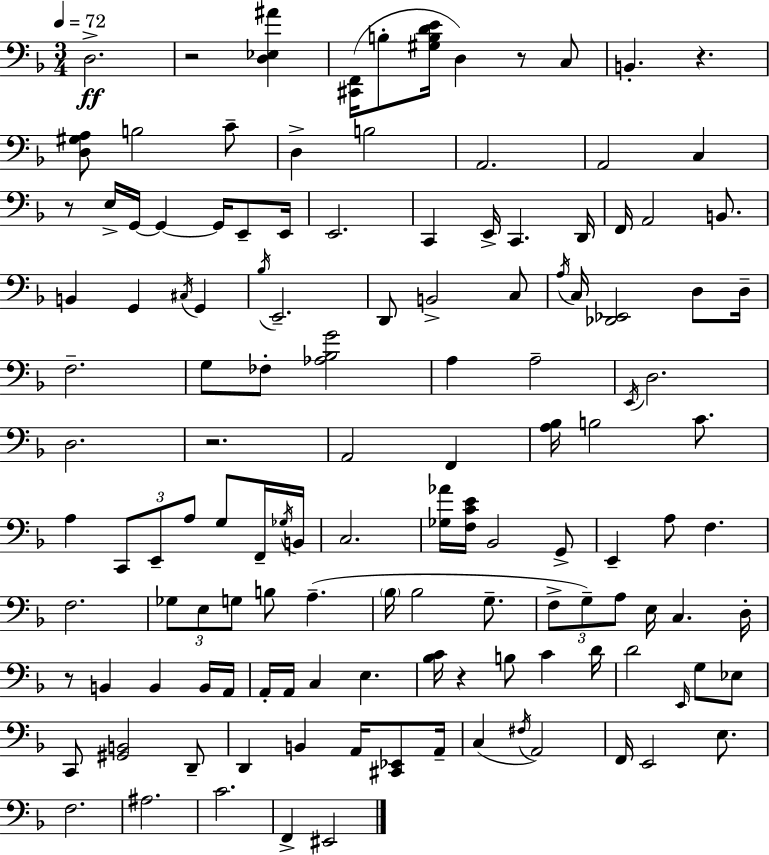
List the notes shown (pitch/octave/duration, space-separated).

D3/h. R/h [D3,Eb3,A#4]/q [C#2,F2]/s B3/e [G#3,B3,D4,E4]/s D3/q R/e C3/e B2/q. R/q. [D3,G#3,A3]/e B3/h C4/e D3/q B3/h A2/h. A2/h C3/q R/e E3/s G2/s G2/q G2/s E2/e E2/s E2/h. C2/q E2/s C2/q. D2/s F2/s A2/h B2/e. B2/q G2/q {C#3/s} G2/q {Bb3/s} E2/h. D2/e B2/h C3/e {A3/s} C3/s [Db2,Eb2]/h D3/e D3/s F3/h. G3/e Fb3/e [Ab3,Bb3,G4]/h A3/q A3/h {E2/s} D3/h. D3/h. R/h. A2/h F2/q [A3,Bb3]/s B3/h C4/e. A3/q 3(C2/e E2/e A3/e) G3/e F2/s {Gb3/s} B2/s C3/h. [Gb3,Ab4]/s [F3,C4,E4]/s Bb2/h G2/e E2/q A3/e F3/q. F3/h. 3(Gb3/e E3/e G3/e) B3/e A3/q. Bb3/s Bb3/h G3/e. 3(F3/e G3/e A3/e) E3/s C3/q. D3/s R/e B2/q B2/q B2/s A2/s A2/s A2/s C3/q E3/q. [Bb3,C4]/s R/q B3/e C4/q D4/s D4/h {E2/s} G3/e Eb3/e C2/e [G#2,B2]/h D2/e D2/q B2/q A2/s [C#2,Eb2]/e A2/s C3/q {F#3/s} A2/h F2/s E2/h E3/e. F3/h. A#3/h. C4/h. F2/q E#2/h